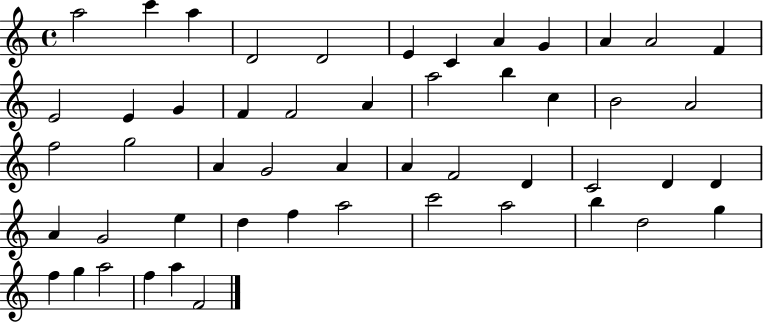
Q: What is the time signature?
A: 4/4